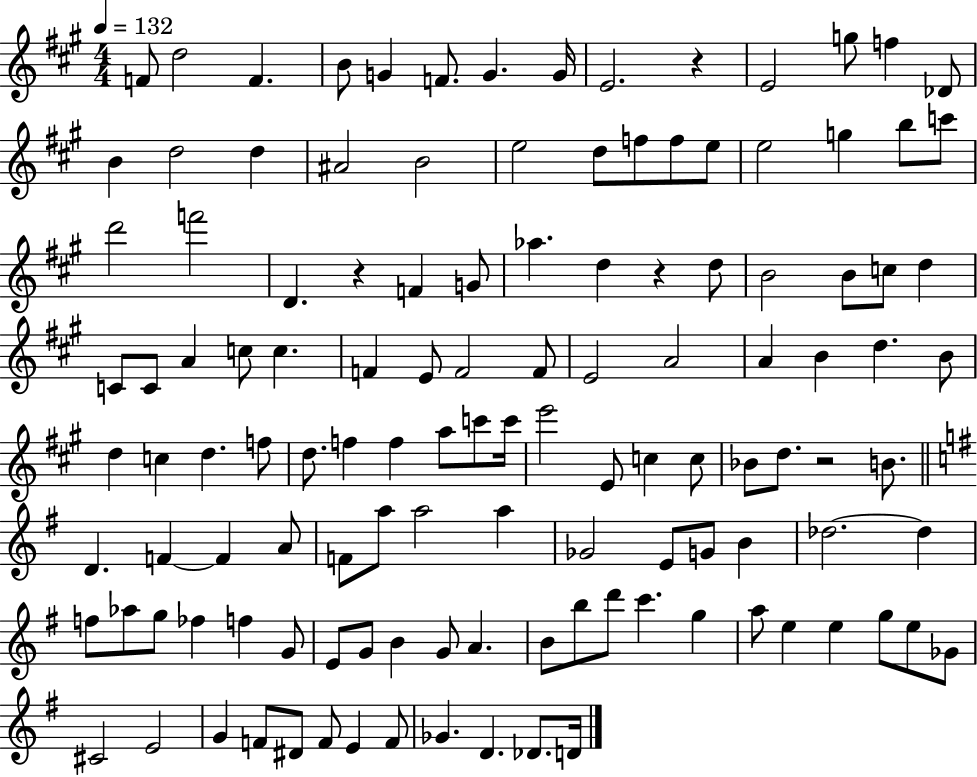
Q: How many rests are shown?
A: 4